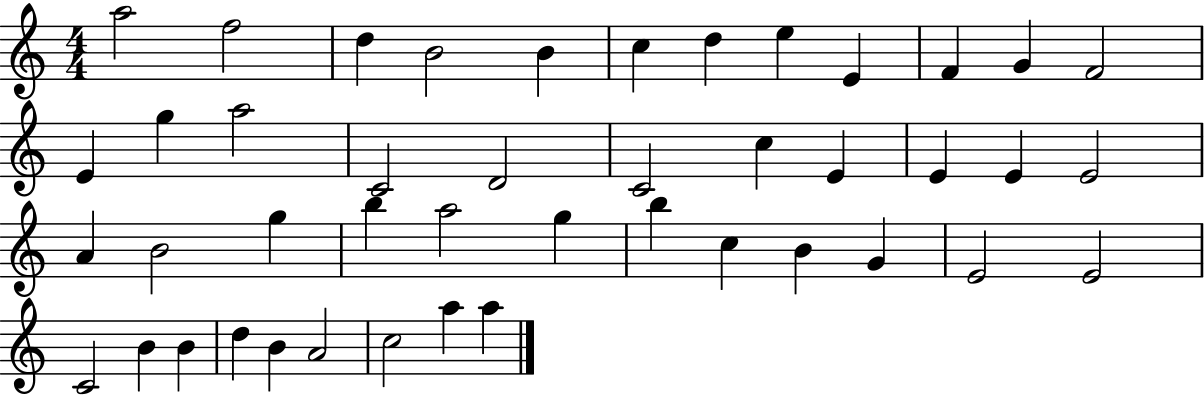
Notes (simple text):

A5/h F5/h D5/q B4/h B4/q C5/q D5/q E5/q E4/q F4/q G4/q F4/h E4/q G5/q A5/h C4/h D4/h C4/h C5/q E4/q E4/q E4/q E4/h A4/q B4/h G5/q B5/q A5/h G5/q B5/q C5/q B4/q G4/q E4/h E4/h C4/h B4/q B4/q D5/q B4/q A4/h C5/h A5/q A5/q